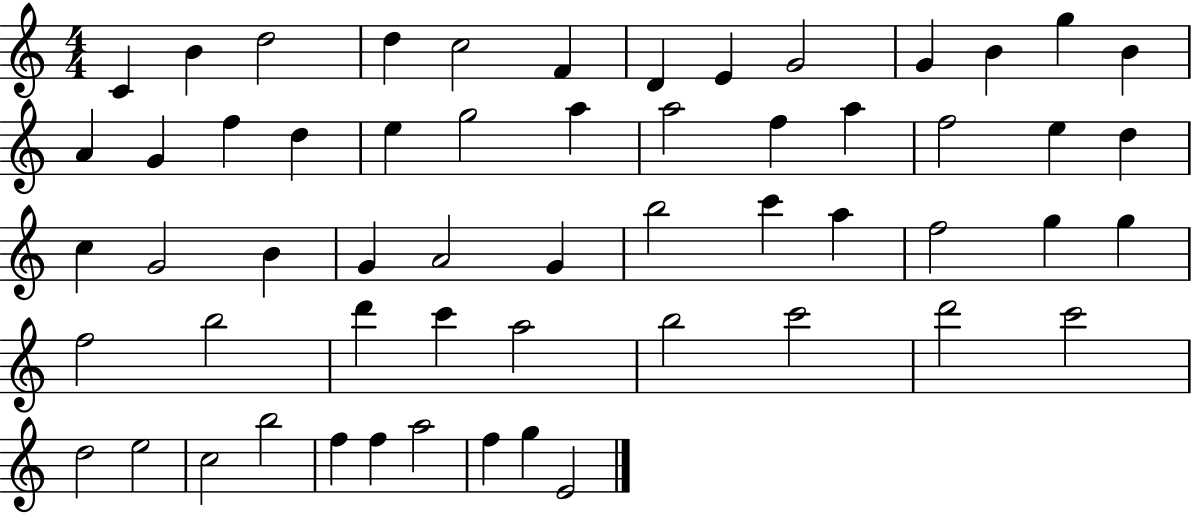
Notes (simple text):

C4/q B4/q D5/h D5/q C5/h F4/q D4/q E4/q G4/h G4/q B4/q G5/q B4/q A4/q G4/q F5/q D5/q E5/q G5/h A5/q A5/h F5/q A5/q F5/h E5/q D5/q C5/q G4/h B4/q G4/q A4/h G4/q B5/h C6/q A5/q F5/h G5/q G5/q F5/h B5/h D6/q C6/q A5/h B5/h C6/h D6/h C6/h D5/h E5/h C5/h B5/h F5/q F5/q A5/h F5/q G5/q E4/h